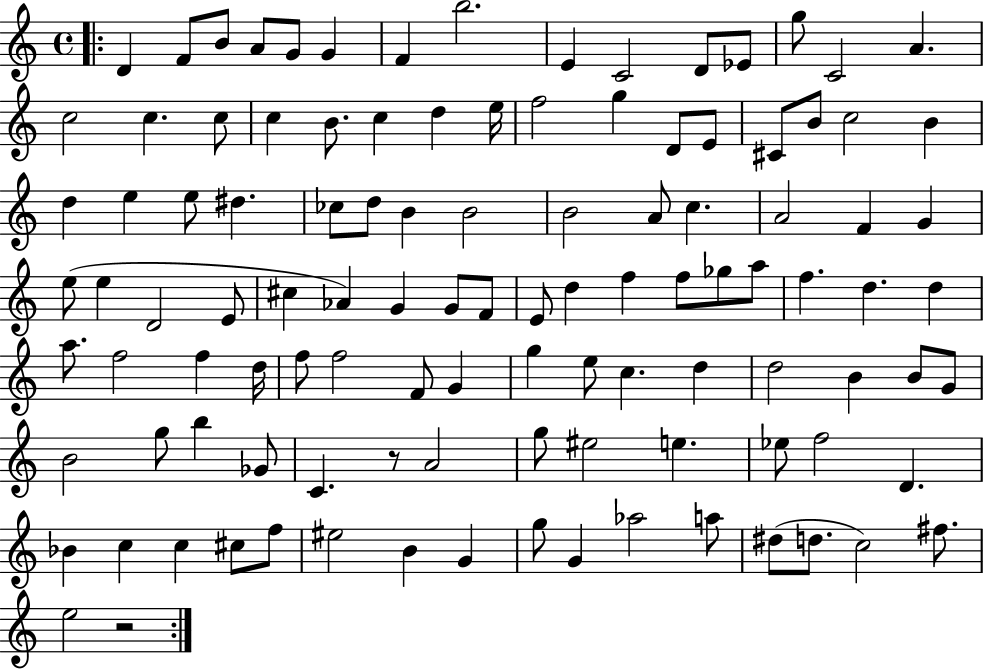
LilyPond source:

{
  \clef treble
  \time 4/4
  \defaultTimeSignature
  \key c \major
  \repeat volta 2 { \bar ".|:" d'4 f'8 b'8 a'8 g'8 g'4 | f'4 b''2. | e'4 c'2 d'8 ees'8 | g''8 c'2 a'4. | \break c''2 c''4. c''8 | c''4 b'8. c''4 d''4 e''16 | f''2 g''4 d'8 e'8 | cis'8 b'8 c''2 b'4 | \break d''4 e''4 e''8 dis''4. | ces''8 d''8 b'4 b'2 | b'2 a'8 c''4. | a'2 f'4 g'4 | \break e''8( e''4 d'2 e'8 | cis''4 aes'4) g'4 g'8 f'8 | e'8 d''4 f''4 f''8 ges''8 a''8 | f''4. d''4. d''4 | \break a''8. f''2 f''4 d''16 | f''8 f''2 f'8 g'4 | g''4 e''8 c''4. d''4 | d''2 b'4 b'8 g'8 | \break b'2 g''8 b''4 ges'8 | c'4. r8 a'2 | g''8 eis''2 e''4. | ees''8 f''2 d'4. | \break bes'4 c''4 c''4 cis''8 f''8 | eis''2 b'4 g'4 | g''8 g'4 aes''2 a''8 | dis''8( d''8. c''2) fis''8. | \break e''2 r2 | }
}